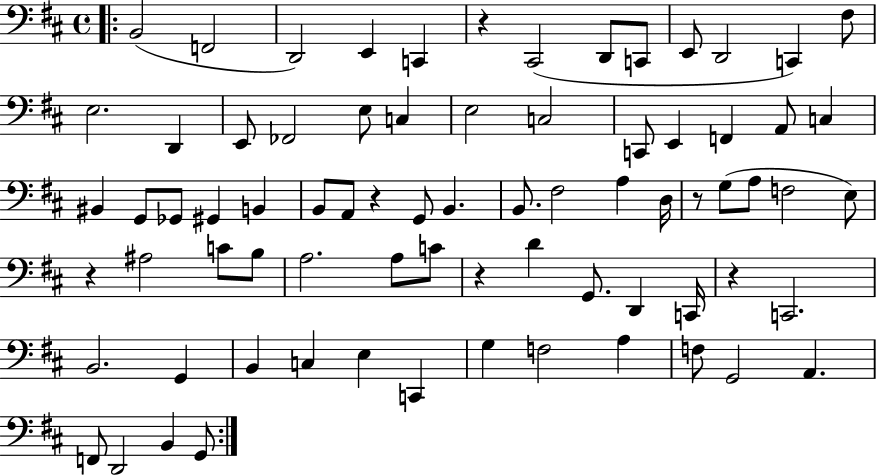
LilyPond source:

{
  \clef bass
  \time 4/4
  \defaultTimeSignature
  \key d \major
  \repeat volta 2 { \bar ".|:" b,2( f,2 | d,2) e,4 c,4 | r4 cis,2( d,8 c,8 | e,8 d,2 c,4) fis8 | \break e2. d,4 | e,8 fes,2 e8 c4 | e2 c2 | c,8 e,4 f,4 a,8 c4 | \break bis,4 g,8 ges,8 gis,4 b,4 | b,8 a,8 r4 g,8 b,4. | b,8. fis2 a4 d16 | r8 g8( a8 f2 e8) | \break r4 ais2 c'8 b8 | a2. a8 c'8 | r4 d'4 g,8. d,4 c,16 | r4 c,2. | \break b,2. g,4 | b,4 c4 e4 c,4 | g4 f2 a4 | f8 g,2 a,4. | \break f,8 d,2 b,4 g,8 | }
}